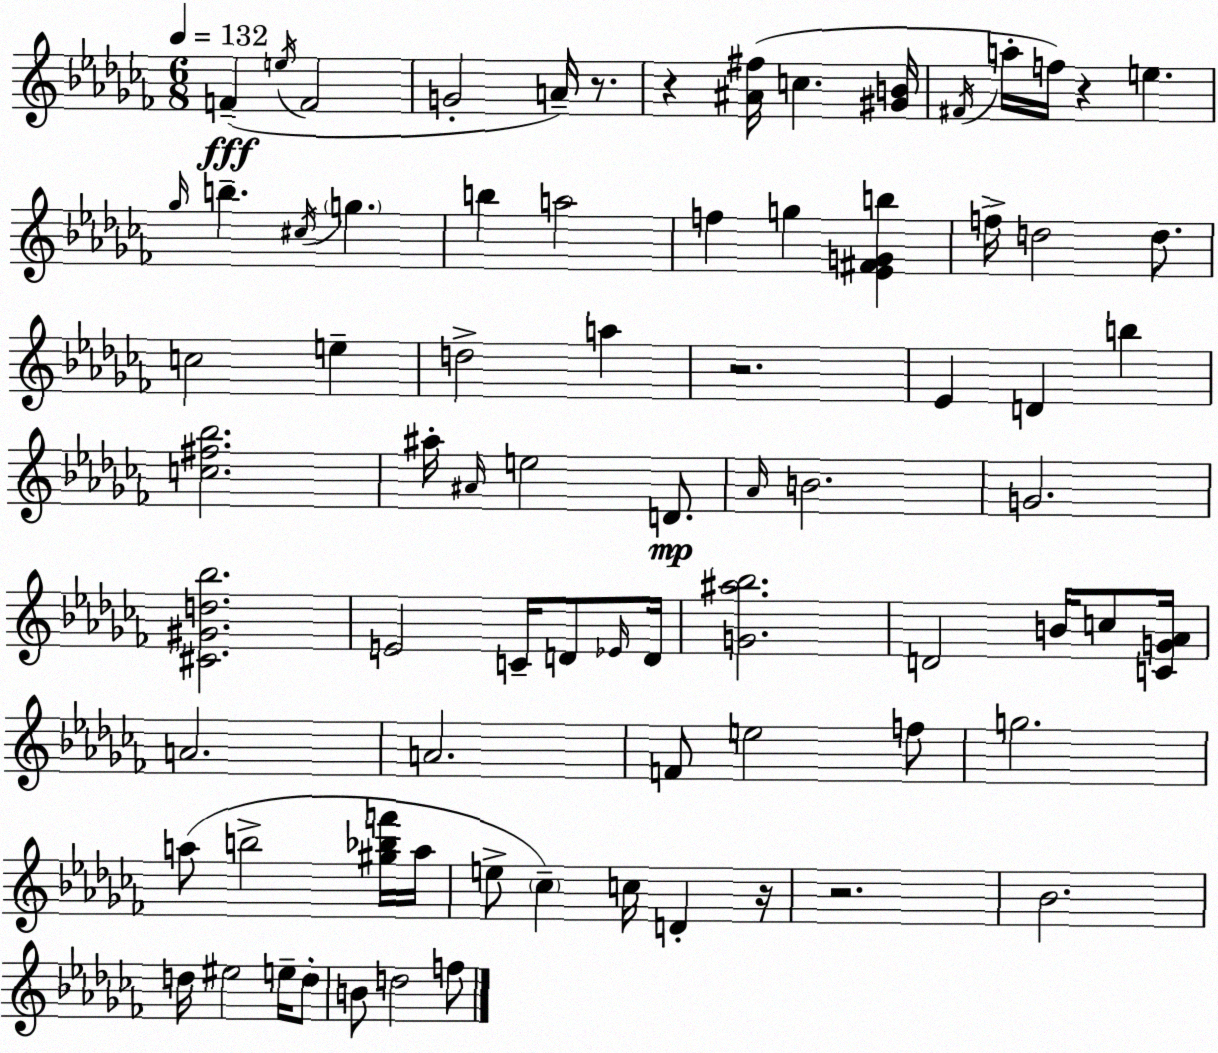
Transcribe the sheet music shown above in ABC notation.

X:1
T:
M:6/8
L:1/8
Q:1/4=132
K:Abm
(!fff!!tenuto!=F2 {/=e/2} =F4 | .=G4 !tenuto!=A/2) z3/2 | z2 ([^A^f]/2 =c3 [^G=B]/2 | {/^F/2} .=a/2 =f/2) z2 =e3 |
{g/2} !tenuto!=b3 {/^c/2} =g3 | =b2 =a4 | =f2 =g2 [E^F=G=b]2 | !accent!=f/2 =d4 =d3/2 |
=c4 !tenuto!=e2 | !accent!=d4 =a2 | z6 | E2 =D2 =b2 |
[=c^fb]6 | .^a/2 {^A/2} =e4 !mp!=D3/2 | {A/2} =B6 | =G6 |
[^C^G=db]6 | =E4 !tenuto!=C/2 =D {_E/2} =D/2 | [=G^ab]6 | =D4 =B/2 =c [=C=GA]/2 |
=A6 | =A6 | =F =e4 =f | =g6 |
(=a !accent!=b4 [^g_b=f']/2 =a/2 | !accent!=e !tenuto!c2) =c/2 .=D2 z/2 | z6 | B6 |
=d/2 ^e4 !tenuto!=e/2 .=d | =B =d4 =f |]